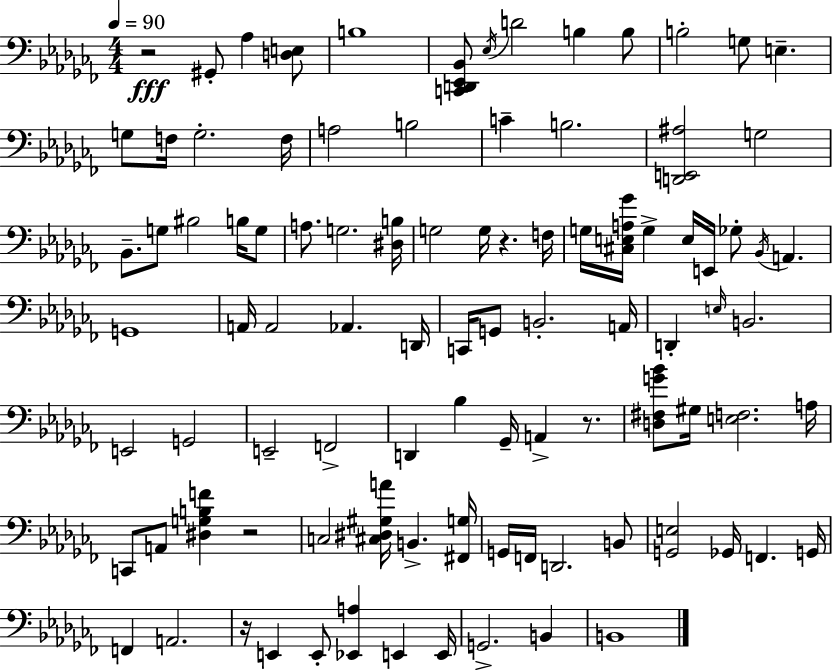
X:1
T:
M:4/4
L:1/8
Q:1/4=90
K:Abm clef=bass
!fff!z4 .^G,, A,2 [=D,=E,] | =B,8 | [=C,,=D,,E,,B,,] {/E,/2} =D4 =B,2 =B, | .=B,4 =G, !tenuto!=E,3 |
=G, =F,/2 .=G,6 =F,/2 | =A,4 =B,4 | !tenuto!=C2 =B,6 | [=D,,=E,,^A,]4 =G,4 |
!tenuto!B,,3/2 =G, ^B,4 =B,/2 =G, | =A,3/2 =G,6 [^D,=B,]/2 | =G,4 =G,/2 z3 =F,/2 | =G,/2 [^C,=E,=A,_G]/2 !accent!=G,2 =E,/2 =E,,/2 ._G, {/B,,/2} =A,,3 |
=G,,8 | =A,,/2 =A,,4 _A,,3 =D,,/2 | =C,,/2 =G,, .=B,,6 =A,,/2 | .=D,,2 {=E,/2} =B,,6 |
=E,,4 =G,,4 | !tenuto!=E,,4 !accent!=F,,4 | =D,,2 B,2 !tenuto!G,,/2 !accent!=A,,2 z3/2 | [=D,^F,=GB] ^G,/2 [=E,=F,]6 =A,/2 |
=C,, =A,, [^D,=G,=B,=F]2 z4 | =C,4 [^C,^D,^G,=A]/2 !accent!=B,,3 [^F,,=G,]/2 | =G,,/2 =F,,/2 =D,,6 =B,, | [=G,,=E,]4 _G,,/2 =F,,3 =G,,/2 |
=F,,2 =A,,6 | z/2 =E,,2 .=E,, [_E,,=A,]2 =E,,2 =E,,/2 | !accent!=G,,6 =B,,2 | =B,,8 |]